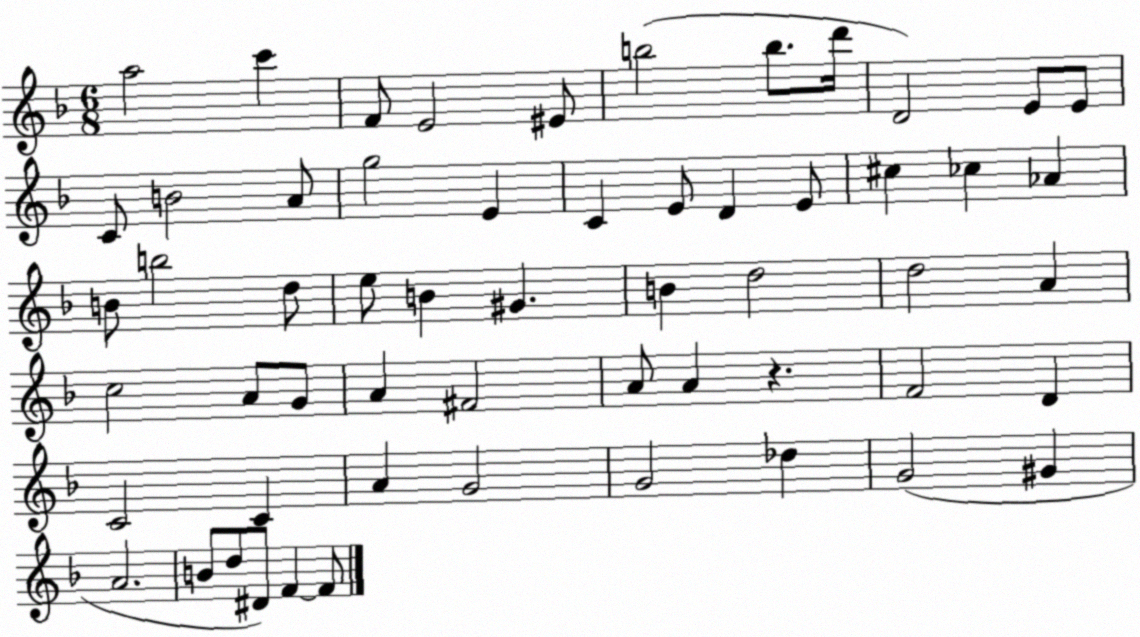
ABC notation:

X:1
T:
M:6/8
L:1/8
K:F
a4 c'2 | F E4 ^E | (=b4 =b3/2 d'/2 | D4) E E |
C =B4 A | g4 E2 | C2 E D2 E | ^c2 _c2 _A2 |
=B =b4 d | e =B2 ^G3 | =B2 d4 | d4 A2 |
c4 A G | A2 ^F4 | A A2 z3 | F4 D2 |
C4 C2 | A2 G4 | G4 _d2 | (G4 ^G2 |
A6 | =B d ^D) F2- F |]